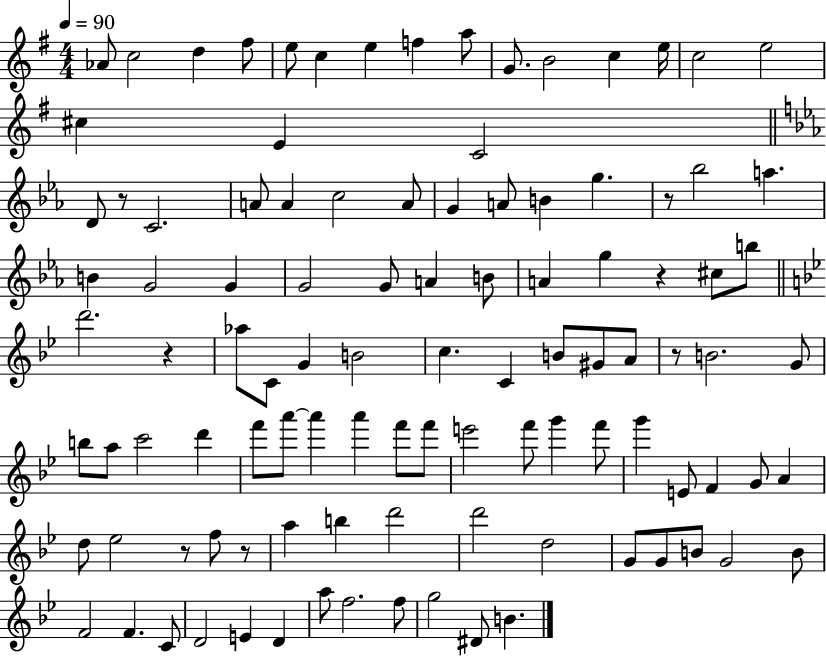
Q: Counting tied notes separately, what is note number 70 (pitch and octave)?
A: F4